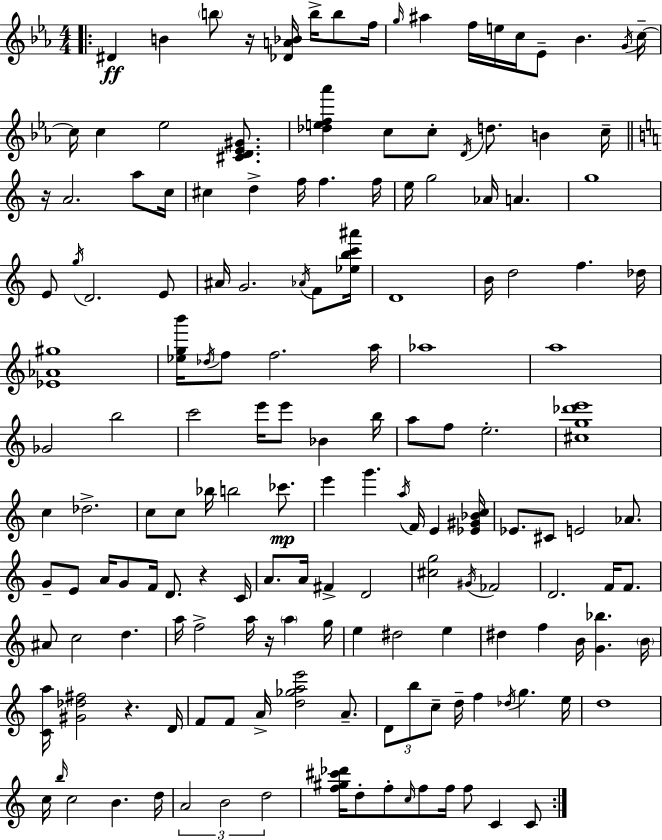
D#4/q B4/q B5/e R/s [Db4,A4,Bb4]/s B5/s B5/e F5/s {G5/s} A#5/q F5/s E5/s C5/s Eb4/e Bb4/q. {G4/s} C5/s C5/s C5/q Eb5/h [C#4,D4,Eb4,G#4]/e. [Db5,E5,F5,Ab6]/q C5/e C5/e {D4/s} D5/e. B4/q C5/s R/s A4/h. A5/e C5/s C#5/q D5/q F5/s F5/q. F5/s E5/s G5/h Ab4/s A4/q. G5/w E4/e {G5/s} D4/h. E4/e A#4/s G4/h. {Ab4/s} F4/e [Eb5,B5,C6,A#6]/s D4/w B4/s D5/h F5/q. Db5/s [Eb4,Ab4,G#5]/w [Eb5,G5,B6]/s {Db5/s} F5/e F5/h. A5/s Ab5/w A5/w Gb4/h B5/h C6/h E6/s E6/e Bb4/q B5/s A5/e F5/e E5/h. [C#5,G5,Db6,E6]/w C5/q Db5/h. C5/e C5/e Bb5/s B5/h Cb6/e. E6/q G6/q. {A5/s} F4/s E4/q [Eb4,G#4,Bb4,C5]/s Eb4/e. C#4/e E4/h Ab4/e. G4/e E4/e A4/s G4/e F4/s D4/e. R/q C4/s A4/e. A4/s F#4/q D4/h [C#5,G5]/h {G#4/s} Fb4/h D4/h. F4/s F4/e. A#4/e C5/h D5/q. A5/s F5/h A5/s R/s A5/q G5/s E5/q D#5/h E5/q D#5/q F5/q B4/s [G4,Bb5]/q. B4/s [C4,A5]/s [G#4,Db5,F#5]/h R/q. D4/s F4/e F4/e A4/s [D5,Gb5,A5,E6]/h A4/e. 3(D4/e B5/e C5/e) D5/s F5/q {Db5/s} G5/q. E5/s D5/w C5/s {B5/s} C5/h B4/q. D5/s 3(A4/h B4/h D5/h) [F5,G#5,C#6,Db6]/s D5/e F5/e {C5/s} F5/e F5/s F5/e C4/q C4/e